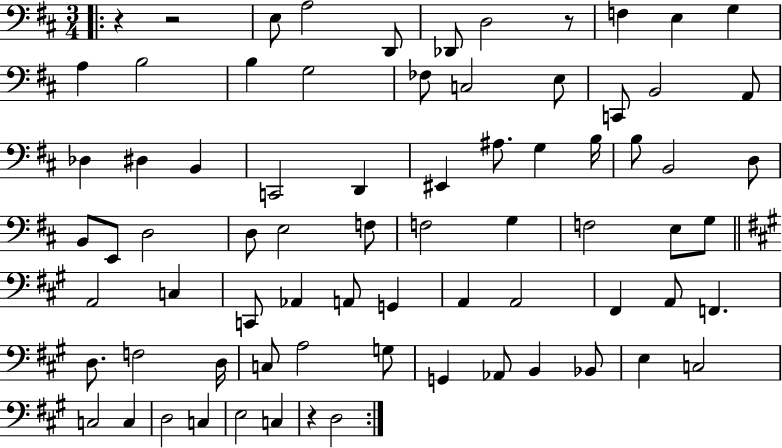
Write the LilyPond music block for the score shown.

{
  \clef bass
  \numericTimeSignature
  \time 3/4
  \key d \major
  \repeat volta 2 { \bar ".|:" r4 r2 | e8 a2 d,8 | des,8 d2 r8 | f4 e4 g4 | \break a4 b2 | b4 g2 | fes8 c2 e8 | c,8 b,2 a,8 | \break des4 dis4 b,4 | c,2 d,4 | eis,4 ais8. g4 b16 | b8 b,2 d8 | \break b,8 e,8 d2 | d8 e2 f8 | f2 g4 | f2 e8 g8 | \break \bar "||" \break \key a \major a,2 c4 | c,8 aes,4 a,8 g,4 | a,4 a,2 | fis,4 a,8 f,4. | \break d8. f2 d16 | c8 a2 g8 | g,4 aes,8 b,4 bes,8 | e4 c2 | \break c2 c4 | d2 c4 | e2 c4 | r4 d2 | \break }
}